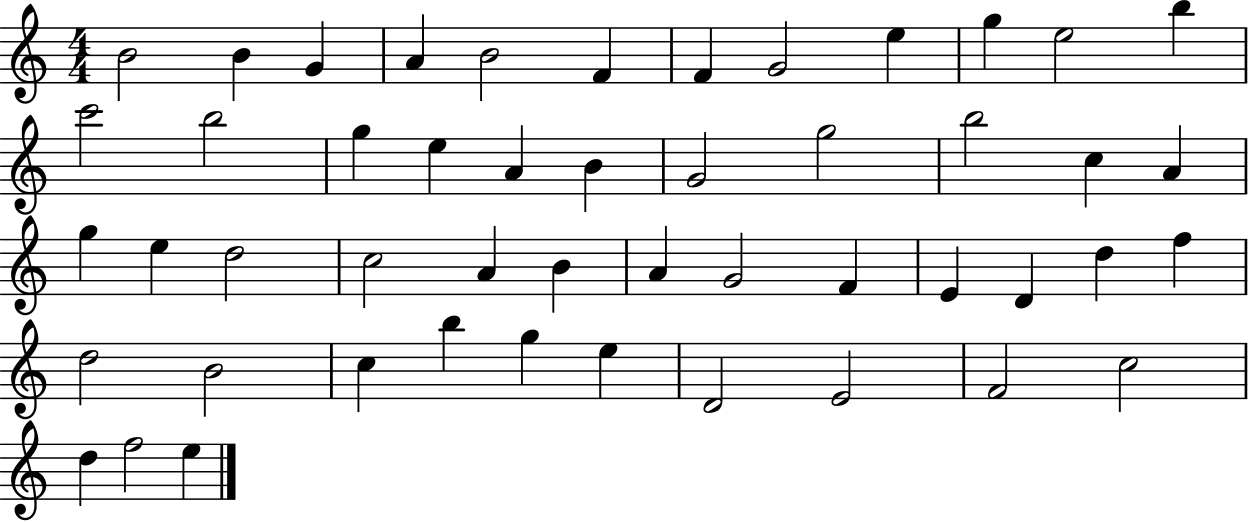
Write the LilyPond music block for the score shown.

{
  \clef treble
  \numericTimeSignature
  \time 4/4
  \key c \major
  b'2 b'4 g'4 | a'4 b'2 f'4 | f'4 g'2 e''4 | g''4 e''2 b''4 | \break c'''2 b''2 | g''4 e''4 a'4 b'4 | g'2 g''2 | b''2 c''4 a'4 | \break g''4 e''4 d''2 | c''2 a'4 b'4 | a'4 g'2 f'4 | e'4 d'4 d''4 f''4 | \break d''2 b'2 | c''4 b''4 g''4 e''4 | d'2 e'2 | f'2 c''2 | \break d''4 f''2 e''4 | \bar "|."
}